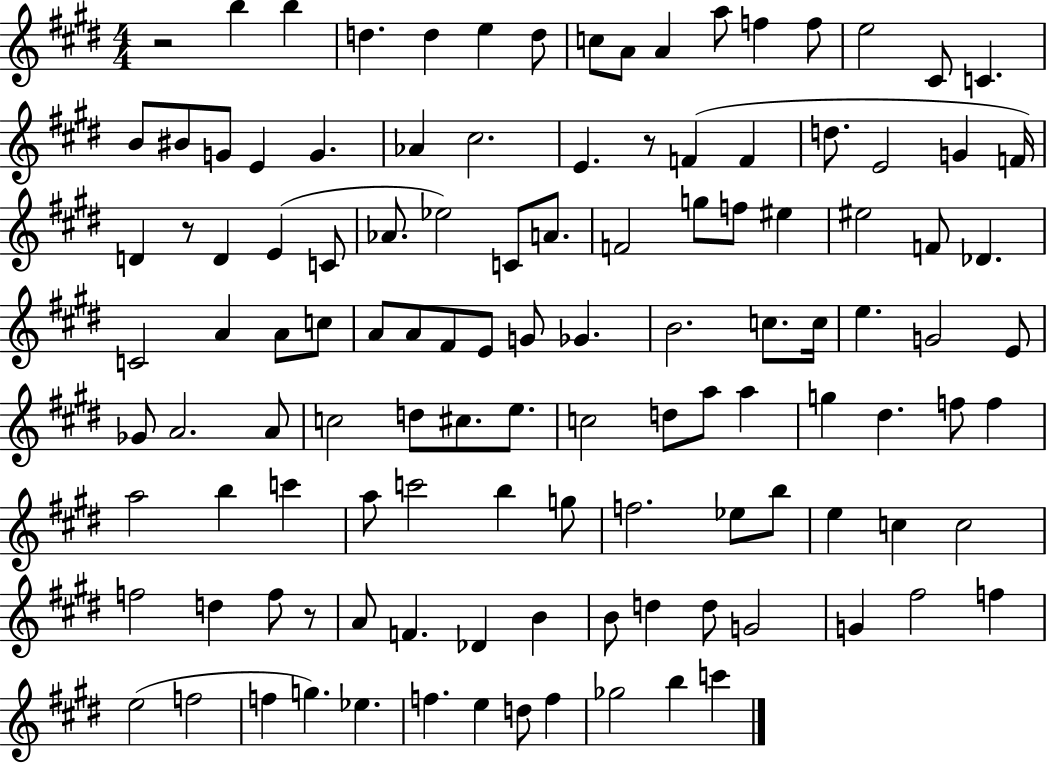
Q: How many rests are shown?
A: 4